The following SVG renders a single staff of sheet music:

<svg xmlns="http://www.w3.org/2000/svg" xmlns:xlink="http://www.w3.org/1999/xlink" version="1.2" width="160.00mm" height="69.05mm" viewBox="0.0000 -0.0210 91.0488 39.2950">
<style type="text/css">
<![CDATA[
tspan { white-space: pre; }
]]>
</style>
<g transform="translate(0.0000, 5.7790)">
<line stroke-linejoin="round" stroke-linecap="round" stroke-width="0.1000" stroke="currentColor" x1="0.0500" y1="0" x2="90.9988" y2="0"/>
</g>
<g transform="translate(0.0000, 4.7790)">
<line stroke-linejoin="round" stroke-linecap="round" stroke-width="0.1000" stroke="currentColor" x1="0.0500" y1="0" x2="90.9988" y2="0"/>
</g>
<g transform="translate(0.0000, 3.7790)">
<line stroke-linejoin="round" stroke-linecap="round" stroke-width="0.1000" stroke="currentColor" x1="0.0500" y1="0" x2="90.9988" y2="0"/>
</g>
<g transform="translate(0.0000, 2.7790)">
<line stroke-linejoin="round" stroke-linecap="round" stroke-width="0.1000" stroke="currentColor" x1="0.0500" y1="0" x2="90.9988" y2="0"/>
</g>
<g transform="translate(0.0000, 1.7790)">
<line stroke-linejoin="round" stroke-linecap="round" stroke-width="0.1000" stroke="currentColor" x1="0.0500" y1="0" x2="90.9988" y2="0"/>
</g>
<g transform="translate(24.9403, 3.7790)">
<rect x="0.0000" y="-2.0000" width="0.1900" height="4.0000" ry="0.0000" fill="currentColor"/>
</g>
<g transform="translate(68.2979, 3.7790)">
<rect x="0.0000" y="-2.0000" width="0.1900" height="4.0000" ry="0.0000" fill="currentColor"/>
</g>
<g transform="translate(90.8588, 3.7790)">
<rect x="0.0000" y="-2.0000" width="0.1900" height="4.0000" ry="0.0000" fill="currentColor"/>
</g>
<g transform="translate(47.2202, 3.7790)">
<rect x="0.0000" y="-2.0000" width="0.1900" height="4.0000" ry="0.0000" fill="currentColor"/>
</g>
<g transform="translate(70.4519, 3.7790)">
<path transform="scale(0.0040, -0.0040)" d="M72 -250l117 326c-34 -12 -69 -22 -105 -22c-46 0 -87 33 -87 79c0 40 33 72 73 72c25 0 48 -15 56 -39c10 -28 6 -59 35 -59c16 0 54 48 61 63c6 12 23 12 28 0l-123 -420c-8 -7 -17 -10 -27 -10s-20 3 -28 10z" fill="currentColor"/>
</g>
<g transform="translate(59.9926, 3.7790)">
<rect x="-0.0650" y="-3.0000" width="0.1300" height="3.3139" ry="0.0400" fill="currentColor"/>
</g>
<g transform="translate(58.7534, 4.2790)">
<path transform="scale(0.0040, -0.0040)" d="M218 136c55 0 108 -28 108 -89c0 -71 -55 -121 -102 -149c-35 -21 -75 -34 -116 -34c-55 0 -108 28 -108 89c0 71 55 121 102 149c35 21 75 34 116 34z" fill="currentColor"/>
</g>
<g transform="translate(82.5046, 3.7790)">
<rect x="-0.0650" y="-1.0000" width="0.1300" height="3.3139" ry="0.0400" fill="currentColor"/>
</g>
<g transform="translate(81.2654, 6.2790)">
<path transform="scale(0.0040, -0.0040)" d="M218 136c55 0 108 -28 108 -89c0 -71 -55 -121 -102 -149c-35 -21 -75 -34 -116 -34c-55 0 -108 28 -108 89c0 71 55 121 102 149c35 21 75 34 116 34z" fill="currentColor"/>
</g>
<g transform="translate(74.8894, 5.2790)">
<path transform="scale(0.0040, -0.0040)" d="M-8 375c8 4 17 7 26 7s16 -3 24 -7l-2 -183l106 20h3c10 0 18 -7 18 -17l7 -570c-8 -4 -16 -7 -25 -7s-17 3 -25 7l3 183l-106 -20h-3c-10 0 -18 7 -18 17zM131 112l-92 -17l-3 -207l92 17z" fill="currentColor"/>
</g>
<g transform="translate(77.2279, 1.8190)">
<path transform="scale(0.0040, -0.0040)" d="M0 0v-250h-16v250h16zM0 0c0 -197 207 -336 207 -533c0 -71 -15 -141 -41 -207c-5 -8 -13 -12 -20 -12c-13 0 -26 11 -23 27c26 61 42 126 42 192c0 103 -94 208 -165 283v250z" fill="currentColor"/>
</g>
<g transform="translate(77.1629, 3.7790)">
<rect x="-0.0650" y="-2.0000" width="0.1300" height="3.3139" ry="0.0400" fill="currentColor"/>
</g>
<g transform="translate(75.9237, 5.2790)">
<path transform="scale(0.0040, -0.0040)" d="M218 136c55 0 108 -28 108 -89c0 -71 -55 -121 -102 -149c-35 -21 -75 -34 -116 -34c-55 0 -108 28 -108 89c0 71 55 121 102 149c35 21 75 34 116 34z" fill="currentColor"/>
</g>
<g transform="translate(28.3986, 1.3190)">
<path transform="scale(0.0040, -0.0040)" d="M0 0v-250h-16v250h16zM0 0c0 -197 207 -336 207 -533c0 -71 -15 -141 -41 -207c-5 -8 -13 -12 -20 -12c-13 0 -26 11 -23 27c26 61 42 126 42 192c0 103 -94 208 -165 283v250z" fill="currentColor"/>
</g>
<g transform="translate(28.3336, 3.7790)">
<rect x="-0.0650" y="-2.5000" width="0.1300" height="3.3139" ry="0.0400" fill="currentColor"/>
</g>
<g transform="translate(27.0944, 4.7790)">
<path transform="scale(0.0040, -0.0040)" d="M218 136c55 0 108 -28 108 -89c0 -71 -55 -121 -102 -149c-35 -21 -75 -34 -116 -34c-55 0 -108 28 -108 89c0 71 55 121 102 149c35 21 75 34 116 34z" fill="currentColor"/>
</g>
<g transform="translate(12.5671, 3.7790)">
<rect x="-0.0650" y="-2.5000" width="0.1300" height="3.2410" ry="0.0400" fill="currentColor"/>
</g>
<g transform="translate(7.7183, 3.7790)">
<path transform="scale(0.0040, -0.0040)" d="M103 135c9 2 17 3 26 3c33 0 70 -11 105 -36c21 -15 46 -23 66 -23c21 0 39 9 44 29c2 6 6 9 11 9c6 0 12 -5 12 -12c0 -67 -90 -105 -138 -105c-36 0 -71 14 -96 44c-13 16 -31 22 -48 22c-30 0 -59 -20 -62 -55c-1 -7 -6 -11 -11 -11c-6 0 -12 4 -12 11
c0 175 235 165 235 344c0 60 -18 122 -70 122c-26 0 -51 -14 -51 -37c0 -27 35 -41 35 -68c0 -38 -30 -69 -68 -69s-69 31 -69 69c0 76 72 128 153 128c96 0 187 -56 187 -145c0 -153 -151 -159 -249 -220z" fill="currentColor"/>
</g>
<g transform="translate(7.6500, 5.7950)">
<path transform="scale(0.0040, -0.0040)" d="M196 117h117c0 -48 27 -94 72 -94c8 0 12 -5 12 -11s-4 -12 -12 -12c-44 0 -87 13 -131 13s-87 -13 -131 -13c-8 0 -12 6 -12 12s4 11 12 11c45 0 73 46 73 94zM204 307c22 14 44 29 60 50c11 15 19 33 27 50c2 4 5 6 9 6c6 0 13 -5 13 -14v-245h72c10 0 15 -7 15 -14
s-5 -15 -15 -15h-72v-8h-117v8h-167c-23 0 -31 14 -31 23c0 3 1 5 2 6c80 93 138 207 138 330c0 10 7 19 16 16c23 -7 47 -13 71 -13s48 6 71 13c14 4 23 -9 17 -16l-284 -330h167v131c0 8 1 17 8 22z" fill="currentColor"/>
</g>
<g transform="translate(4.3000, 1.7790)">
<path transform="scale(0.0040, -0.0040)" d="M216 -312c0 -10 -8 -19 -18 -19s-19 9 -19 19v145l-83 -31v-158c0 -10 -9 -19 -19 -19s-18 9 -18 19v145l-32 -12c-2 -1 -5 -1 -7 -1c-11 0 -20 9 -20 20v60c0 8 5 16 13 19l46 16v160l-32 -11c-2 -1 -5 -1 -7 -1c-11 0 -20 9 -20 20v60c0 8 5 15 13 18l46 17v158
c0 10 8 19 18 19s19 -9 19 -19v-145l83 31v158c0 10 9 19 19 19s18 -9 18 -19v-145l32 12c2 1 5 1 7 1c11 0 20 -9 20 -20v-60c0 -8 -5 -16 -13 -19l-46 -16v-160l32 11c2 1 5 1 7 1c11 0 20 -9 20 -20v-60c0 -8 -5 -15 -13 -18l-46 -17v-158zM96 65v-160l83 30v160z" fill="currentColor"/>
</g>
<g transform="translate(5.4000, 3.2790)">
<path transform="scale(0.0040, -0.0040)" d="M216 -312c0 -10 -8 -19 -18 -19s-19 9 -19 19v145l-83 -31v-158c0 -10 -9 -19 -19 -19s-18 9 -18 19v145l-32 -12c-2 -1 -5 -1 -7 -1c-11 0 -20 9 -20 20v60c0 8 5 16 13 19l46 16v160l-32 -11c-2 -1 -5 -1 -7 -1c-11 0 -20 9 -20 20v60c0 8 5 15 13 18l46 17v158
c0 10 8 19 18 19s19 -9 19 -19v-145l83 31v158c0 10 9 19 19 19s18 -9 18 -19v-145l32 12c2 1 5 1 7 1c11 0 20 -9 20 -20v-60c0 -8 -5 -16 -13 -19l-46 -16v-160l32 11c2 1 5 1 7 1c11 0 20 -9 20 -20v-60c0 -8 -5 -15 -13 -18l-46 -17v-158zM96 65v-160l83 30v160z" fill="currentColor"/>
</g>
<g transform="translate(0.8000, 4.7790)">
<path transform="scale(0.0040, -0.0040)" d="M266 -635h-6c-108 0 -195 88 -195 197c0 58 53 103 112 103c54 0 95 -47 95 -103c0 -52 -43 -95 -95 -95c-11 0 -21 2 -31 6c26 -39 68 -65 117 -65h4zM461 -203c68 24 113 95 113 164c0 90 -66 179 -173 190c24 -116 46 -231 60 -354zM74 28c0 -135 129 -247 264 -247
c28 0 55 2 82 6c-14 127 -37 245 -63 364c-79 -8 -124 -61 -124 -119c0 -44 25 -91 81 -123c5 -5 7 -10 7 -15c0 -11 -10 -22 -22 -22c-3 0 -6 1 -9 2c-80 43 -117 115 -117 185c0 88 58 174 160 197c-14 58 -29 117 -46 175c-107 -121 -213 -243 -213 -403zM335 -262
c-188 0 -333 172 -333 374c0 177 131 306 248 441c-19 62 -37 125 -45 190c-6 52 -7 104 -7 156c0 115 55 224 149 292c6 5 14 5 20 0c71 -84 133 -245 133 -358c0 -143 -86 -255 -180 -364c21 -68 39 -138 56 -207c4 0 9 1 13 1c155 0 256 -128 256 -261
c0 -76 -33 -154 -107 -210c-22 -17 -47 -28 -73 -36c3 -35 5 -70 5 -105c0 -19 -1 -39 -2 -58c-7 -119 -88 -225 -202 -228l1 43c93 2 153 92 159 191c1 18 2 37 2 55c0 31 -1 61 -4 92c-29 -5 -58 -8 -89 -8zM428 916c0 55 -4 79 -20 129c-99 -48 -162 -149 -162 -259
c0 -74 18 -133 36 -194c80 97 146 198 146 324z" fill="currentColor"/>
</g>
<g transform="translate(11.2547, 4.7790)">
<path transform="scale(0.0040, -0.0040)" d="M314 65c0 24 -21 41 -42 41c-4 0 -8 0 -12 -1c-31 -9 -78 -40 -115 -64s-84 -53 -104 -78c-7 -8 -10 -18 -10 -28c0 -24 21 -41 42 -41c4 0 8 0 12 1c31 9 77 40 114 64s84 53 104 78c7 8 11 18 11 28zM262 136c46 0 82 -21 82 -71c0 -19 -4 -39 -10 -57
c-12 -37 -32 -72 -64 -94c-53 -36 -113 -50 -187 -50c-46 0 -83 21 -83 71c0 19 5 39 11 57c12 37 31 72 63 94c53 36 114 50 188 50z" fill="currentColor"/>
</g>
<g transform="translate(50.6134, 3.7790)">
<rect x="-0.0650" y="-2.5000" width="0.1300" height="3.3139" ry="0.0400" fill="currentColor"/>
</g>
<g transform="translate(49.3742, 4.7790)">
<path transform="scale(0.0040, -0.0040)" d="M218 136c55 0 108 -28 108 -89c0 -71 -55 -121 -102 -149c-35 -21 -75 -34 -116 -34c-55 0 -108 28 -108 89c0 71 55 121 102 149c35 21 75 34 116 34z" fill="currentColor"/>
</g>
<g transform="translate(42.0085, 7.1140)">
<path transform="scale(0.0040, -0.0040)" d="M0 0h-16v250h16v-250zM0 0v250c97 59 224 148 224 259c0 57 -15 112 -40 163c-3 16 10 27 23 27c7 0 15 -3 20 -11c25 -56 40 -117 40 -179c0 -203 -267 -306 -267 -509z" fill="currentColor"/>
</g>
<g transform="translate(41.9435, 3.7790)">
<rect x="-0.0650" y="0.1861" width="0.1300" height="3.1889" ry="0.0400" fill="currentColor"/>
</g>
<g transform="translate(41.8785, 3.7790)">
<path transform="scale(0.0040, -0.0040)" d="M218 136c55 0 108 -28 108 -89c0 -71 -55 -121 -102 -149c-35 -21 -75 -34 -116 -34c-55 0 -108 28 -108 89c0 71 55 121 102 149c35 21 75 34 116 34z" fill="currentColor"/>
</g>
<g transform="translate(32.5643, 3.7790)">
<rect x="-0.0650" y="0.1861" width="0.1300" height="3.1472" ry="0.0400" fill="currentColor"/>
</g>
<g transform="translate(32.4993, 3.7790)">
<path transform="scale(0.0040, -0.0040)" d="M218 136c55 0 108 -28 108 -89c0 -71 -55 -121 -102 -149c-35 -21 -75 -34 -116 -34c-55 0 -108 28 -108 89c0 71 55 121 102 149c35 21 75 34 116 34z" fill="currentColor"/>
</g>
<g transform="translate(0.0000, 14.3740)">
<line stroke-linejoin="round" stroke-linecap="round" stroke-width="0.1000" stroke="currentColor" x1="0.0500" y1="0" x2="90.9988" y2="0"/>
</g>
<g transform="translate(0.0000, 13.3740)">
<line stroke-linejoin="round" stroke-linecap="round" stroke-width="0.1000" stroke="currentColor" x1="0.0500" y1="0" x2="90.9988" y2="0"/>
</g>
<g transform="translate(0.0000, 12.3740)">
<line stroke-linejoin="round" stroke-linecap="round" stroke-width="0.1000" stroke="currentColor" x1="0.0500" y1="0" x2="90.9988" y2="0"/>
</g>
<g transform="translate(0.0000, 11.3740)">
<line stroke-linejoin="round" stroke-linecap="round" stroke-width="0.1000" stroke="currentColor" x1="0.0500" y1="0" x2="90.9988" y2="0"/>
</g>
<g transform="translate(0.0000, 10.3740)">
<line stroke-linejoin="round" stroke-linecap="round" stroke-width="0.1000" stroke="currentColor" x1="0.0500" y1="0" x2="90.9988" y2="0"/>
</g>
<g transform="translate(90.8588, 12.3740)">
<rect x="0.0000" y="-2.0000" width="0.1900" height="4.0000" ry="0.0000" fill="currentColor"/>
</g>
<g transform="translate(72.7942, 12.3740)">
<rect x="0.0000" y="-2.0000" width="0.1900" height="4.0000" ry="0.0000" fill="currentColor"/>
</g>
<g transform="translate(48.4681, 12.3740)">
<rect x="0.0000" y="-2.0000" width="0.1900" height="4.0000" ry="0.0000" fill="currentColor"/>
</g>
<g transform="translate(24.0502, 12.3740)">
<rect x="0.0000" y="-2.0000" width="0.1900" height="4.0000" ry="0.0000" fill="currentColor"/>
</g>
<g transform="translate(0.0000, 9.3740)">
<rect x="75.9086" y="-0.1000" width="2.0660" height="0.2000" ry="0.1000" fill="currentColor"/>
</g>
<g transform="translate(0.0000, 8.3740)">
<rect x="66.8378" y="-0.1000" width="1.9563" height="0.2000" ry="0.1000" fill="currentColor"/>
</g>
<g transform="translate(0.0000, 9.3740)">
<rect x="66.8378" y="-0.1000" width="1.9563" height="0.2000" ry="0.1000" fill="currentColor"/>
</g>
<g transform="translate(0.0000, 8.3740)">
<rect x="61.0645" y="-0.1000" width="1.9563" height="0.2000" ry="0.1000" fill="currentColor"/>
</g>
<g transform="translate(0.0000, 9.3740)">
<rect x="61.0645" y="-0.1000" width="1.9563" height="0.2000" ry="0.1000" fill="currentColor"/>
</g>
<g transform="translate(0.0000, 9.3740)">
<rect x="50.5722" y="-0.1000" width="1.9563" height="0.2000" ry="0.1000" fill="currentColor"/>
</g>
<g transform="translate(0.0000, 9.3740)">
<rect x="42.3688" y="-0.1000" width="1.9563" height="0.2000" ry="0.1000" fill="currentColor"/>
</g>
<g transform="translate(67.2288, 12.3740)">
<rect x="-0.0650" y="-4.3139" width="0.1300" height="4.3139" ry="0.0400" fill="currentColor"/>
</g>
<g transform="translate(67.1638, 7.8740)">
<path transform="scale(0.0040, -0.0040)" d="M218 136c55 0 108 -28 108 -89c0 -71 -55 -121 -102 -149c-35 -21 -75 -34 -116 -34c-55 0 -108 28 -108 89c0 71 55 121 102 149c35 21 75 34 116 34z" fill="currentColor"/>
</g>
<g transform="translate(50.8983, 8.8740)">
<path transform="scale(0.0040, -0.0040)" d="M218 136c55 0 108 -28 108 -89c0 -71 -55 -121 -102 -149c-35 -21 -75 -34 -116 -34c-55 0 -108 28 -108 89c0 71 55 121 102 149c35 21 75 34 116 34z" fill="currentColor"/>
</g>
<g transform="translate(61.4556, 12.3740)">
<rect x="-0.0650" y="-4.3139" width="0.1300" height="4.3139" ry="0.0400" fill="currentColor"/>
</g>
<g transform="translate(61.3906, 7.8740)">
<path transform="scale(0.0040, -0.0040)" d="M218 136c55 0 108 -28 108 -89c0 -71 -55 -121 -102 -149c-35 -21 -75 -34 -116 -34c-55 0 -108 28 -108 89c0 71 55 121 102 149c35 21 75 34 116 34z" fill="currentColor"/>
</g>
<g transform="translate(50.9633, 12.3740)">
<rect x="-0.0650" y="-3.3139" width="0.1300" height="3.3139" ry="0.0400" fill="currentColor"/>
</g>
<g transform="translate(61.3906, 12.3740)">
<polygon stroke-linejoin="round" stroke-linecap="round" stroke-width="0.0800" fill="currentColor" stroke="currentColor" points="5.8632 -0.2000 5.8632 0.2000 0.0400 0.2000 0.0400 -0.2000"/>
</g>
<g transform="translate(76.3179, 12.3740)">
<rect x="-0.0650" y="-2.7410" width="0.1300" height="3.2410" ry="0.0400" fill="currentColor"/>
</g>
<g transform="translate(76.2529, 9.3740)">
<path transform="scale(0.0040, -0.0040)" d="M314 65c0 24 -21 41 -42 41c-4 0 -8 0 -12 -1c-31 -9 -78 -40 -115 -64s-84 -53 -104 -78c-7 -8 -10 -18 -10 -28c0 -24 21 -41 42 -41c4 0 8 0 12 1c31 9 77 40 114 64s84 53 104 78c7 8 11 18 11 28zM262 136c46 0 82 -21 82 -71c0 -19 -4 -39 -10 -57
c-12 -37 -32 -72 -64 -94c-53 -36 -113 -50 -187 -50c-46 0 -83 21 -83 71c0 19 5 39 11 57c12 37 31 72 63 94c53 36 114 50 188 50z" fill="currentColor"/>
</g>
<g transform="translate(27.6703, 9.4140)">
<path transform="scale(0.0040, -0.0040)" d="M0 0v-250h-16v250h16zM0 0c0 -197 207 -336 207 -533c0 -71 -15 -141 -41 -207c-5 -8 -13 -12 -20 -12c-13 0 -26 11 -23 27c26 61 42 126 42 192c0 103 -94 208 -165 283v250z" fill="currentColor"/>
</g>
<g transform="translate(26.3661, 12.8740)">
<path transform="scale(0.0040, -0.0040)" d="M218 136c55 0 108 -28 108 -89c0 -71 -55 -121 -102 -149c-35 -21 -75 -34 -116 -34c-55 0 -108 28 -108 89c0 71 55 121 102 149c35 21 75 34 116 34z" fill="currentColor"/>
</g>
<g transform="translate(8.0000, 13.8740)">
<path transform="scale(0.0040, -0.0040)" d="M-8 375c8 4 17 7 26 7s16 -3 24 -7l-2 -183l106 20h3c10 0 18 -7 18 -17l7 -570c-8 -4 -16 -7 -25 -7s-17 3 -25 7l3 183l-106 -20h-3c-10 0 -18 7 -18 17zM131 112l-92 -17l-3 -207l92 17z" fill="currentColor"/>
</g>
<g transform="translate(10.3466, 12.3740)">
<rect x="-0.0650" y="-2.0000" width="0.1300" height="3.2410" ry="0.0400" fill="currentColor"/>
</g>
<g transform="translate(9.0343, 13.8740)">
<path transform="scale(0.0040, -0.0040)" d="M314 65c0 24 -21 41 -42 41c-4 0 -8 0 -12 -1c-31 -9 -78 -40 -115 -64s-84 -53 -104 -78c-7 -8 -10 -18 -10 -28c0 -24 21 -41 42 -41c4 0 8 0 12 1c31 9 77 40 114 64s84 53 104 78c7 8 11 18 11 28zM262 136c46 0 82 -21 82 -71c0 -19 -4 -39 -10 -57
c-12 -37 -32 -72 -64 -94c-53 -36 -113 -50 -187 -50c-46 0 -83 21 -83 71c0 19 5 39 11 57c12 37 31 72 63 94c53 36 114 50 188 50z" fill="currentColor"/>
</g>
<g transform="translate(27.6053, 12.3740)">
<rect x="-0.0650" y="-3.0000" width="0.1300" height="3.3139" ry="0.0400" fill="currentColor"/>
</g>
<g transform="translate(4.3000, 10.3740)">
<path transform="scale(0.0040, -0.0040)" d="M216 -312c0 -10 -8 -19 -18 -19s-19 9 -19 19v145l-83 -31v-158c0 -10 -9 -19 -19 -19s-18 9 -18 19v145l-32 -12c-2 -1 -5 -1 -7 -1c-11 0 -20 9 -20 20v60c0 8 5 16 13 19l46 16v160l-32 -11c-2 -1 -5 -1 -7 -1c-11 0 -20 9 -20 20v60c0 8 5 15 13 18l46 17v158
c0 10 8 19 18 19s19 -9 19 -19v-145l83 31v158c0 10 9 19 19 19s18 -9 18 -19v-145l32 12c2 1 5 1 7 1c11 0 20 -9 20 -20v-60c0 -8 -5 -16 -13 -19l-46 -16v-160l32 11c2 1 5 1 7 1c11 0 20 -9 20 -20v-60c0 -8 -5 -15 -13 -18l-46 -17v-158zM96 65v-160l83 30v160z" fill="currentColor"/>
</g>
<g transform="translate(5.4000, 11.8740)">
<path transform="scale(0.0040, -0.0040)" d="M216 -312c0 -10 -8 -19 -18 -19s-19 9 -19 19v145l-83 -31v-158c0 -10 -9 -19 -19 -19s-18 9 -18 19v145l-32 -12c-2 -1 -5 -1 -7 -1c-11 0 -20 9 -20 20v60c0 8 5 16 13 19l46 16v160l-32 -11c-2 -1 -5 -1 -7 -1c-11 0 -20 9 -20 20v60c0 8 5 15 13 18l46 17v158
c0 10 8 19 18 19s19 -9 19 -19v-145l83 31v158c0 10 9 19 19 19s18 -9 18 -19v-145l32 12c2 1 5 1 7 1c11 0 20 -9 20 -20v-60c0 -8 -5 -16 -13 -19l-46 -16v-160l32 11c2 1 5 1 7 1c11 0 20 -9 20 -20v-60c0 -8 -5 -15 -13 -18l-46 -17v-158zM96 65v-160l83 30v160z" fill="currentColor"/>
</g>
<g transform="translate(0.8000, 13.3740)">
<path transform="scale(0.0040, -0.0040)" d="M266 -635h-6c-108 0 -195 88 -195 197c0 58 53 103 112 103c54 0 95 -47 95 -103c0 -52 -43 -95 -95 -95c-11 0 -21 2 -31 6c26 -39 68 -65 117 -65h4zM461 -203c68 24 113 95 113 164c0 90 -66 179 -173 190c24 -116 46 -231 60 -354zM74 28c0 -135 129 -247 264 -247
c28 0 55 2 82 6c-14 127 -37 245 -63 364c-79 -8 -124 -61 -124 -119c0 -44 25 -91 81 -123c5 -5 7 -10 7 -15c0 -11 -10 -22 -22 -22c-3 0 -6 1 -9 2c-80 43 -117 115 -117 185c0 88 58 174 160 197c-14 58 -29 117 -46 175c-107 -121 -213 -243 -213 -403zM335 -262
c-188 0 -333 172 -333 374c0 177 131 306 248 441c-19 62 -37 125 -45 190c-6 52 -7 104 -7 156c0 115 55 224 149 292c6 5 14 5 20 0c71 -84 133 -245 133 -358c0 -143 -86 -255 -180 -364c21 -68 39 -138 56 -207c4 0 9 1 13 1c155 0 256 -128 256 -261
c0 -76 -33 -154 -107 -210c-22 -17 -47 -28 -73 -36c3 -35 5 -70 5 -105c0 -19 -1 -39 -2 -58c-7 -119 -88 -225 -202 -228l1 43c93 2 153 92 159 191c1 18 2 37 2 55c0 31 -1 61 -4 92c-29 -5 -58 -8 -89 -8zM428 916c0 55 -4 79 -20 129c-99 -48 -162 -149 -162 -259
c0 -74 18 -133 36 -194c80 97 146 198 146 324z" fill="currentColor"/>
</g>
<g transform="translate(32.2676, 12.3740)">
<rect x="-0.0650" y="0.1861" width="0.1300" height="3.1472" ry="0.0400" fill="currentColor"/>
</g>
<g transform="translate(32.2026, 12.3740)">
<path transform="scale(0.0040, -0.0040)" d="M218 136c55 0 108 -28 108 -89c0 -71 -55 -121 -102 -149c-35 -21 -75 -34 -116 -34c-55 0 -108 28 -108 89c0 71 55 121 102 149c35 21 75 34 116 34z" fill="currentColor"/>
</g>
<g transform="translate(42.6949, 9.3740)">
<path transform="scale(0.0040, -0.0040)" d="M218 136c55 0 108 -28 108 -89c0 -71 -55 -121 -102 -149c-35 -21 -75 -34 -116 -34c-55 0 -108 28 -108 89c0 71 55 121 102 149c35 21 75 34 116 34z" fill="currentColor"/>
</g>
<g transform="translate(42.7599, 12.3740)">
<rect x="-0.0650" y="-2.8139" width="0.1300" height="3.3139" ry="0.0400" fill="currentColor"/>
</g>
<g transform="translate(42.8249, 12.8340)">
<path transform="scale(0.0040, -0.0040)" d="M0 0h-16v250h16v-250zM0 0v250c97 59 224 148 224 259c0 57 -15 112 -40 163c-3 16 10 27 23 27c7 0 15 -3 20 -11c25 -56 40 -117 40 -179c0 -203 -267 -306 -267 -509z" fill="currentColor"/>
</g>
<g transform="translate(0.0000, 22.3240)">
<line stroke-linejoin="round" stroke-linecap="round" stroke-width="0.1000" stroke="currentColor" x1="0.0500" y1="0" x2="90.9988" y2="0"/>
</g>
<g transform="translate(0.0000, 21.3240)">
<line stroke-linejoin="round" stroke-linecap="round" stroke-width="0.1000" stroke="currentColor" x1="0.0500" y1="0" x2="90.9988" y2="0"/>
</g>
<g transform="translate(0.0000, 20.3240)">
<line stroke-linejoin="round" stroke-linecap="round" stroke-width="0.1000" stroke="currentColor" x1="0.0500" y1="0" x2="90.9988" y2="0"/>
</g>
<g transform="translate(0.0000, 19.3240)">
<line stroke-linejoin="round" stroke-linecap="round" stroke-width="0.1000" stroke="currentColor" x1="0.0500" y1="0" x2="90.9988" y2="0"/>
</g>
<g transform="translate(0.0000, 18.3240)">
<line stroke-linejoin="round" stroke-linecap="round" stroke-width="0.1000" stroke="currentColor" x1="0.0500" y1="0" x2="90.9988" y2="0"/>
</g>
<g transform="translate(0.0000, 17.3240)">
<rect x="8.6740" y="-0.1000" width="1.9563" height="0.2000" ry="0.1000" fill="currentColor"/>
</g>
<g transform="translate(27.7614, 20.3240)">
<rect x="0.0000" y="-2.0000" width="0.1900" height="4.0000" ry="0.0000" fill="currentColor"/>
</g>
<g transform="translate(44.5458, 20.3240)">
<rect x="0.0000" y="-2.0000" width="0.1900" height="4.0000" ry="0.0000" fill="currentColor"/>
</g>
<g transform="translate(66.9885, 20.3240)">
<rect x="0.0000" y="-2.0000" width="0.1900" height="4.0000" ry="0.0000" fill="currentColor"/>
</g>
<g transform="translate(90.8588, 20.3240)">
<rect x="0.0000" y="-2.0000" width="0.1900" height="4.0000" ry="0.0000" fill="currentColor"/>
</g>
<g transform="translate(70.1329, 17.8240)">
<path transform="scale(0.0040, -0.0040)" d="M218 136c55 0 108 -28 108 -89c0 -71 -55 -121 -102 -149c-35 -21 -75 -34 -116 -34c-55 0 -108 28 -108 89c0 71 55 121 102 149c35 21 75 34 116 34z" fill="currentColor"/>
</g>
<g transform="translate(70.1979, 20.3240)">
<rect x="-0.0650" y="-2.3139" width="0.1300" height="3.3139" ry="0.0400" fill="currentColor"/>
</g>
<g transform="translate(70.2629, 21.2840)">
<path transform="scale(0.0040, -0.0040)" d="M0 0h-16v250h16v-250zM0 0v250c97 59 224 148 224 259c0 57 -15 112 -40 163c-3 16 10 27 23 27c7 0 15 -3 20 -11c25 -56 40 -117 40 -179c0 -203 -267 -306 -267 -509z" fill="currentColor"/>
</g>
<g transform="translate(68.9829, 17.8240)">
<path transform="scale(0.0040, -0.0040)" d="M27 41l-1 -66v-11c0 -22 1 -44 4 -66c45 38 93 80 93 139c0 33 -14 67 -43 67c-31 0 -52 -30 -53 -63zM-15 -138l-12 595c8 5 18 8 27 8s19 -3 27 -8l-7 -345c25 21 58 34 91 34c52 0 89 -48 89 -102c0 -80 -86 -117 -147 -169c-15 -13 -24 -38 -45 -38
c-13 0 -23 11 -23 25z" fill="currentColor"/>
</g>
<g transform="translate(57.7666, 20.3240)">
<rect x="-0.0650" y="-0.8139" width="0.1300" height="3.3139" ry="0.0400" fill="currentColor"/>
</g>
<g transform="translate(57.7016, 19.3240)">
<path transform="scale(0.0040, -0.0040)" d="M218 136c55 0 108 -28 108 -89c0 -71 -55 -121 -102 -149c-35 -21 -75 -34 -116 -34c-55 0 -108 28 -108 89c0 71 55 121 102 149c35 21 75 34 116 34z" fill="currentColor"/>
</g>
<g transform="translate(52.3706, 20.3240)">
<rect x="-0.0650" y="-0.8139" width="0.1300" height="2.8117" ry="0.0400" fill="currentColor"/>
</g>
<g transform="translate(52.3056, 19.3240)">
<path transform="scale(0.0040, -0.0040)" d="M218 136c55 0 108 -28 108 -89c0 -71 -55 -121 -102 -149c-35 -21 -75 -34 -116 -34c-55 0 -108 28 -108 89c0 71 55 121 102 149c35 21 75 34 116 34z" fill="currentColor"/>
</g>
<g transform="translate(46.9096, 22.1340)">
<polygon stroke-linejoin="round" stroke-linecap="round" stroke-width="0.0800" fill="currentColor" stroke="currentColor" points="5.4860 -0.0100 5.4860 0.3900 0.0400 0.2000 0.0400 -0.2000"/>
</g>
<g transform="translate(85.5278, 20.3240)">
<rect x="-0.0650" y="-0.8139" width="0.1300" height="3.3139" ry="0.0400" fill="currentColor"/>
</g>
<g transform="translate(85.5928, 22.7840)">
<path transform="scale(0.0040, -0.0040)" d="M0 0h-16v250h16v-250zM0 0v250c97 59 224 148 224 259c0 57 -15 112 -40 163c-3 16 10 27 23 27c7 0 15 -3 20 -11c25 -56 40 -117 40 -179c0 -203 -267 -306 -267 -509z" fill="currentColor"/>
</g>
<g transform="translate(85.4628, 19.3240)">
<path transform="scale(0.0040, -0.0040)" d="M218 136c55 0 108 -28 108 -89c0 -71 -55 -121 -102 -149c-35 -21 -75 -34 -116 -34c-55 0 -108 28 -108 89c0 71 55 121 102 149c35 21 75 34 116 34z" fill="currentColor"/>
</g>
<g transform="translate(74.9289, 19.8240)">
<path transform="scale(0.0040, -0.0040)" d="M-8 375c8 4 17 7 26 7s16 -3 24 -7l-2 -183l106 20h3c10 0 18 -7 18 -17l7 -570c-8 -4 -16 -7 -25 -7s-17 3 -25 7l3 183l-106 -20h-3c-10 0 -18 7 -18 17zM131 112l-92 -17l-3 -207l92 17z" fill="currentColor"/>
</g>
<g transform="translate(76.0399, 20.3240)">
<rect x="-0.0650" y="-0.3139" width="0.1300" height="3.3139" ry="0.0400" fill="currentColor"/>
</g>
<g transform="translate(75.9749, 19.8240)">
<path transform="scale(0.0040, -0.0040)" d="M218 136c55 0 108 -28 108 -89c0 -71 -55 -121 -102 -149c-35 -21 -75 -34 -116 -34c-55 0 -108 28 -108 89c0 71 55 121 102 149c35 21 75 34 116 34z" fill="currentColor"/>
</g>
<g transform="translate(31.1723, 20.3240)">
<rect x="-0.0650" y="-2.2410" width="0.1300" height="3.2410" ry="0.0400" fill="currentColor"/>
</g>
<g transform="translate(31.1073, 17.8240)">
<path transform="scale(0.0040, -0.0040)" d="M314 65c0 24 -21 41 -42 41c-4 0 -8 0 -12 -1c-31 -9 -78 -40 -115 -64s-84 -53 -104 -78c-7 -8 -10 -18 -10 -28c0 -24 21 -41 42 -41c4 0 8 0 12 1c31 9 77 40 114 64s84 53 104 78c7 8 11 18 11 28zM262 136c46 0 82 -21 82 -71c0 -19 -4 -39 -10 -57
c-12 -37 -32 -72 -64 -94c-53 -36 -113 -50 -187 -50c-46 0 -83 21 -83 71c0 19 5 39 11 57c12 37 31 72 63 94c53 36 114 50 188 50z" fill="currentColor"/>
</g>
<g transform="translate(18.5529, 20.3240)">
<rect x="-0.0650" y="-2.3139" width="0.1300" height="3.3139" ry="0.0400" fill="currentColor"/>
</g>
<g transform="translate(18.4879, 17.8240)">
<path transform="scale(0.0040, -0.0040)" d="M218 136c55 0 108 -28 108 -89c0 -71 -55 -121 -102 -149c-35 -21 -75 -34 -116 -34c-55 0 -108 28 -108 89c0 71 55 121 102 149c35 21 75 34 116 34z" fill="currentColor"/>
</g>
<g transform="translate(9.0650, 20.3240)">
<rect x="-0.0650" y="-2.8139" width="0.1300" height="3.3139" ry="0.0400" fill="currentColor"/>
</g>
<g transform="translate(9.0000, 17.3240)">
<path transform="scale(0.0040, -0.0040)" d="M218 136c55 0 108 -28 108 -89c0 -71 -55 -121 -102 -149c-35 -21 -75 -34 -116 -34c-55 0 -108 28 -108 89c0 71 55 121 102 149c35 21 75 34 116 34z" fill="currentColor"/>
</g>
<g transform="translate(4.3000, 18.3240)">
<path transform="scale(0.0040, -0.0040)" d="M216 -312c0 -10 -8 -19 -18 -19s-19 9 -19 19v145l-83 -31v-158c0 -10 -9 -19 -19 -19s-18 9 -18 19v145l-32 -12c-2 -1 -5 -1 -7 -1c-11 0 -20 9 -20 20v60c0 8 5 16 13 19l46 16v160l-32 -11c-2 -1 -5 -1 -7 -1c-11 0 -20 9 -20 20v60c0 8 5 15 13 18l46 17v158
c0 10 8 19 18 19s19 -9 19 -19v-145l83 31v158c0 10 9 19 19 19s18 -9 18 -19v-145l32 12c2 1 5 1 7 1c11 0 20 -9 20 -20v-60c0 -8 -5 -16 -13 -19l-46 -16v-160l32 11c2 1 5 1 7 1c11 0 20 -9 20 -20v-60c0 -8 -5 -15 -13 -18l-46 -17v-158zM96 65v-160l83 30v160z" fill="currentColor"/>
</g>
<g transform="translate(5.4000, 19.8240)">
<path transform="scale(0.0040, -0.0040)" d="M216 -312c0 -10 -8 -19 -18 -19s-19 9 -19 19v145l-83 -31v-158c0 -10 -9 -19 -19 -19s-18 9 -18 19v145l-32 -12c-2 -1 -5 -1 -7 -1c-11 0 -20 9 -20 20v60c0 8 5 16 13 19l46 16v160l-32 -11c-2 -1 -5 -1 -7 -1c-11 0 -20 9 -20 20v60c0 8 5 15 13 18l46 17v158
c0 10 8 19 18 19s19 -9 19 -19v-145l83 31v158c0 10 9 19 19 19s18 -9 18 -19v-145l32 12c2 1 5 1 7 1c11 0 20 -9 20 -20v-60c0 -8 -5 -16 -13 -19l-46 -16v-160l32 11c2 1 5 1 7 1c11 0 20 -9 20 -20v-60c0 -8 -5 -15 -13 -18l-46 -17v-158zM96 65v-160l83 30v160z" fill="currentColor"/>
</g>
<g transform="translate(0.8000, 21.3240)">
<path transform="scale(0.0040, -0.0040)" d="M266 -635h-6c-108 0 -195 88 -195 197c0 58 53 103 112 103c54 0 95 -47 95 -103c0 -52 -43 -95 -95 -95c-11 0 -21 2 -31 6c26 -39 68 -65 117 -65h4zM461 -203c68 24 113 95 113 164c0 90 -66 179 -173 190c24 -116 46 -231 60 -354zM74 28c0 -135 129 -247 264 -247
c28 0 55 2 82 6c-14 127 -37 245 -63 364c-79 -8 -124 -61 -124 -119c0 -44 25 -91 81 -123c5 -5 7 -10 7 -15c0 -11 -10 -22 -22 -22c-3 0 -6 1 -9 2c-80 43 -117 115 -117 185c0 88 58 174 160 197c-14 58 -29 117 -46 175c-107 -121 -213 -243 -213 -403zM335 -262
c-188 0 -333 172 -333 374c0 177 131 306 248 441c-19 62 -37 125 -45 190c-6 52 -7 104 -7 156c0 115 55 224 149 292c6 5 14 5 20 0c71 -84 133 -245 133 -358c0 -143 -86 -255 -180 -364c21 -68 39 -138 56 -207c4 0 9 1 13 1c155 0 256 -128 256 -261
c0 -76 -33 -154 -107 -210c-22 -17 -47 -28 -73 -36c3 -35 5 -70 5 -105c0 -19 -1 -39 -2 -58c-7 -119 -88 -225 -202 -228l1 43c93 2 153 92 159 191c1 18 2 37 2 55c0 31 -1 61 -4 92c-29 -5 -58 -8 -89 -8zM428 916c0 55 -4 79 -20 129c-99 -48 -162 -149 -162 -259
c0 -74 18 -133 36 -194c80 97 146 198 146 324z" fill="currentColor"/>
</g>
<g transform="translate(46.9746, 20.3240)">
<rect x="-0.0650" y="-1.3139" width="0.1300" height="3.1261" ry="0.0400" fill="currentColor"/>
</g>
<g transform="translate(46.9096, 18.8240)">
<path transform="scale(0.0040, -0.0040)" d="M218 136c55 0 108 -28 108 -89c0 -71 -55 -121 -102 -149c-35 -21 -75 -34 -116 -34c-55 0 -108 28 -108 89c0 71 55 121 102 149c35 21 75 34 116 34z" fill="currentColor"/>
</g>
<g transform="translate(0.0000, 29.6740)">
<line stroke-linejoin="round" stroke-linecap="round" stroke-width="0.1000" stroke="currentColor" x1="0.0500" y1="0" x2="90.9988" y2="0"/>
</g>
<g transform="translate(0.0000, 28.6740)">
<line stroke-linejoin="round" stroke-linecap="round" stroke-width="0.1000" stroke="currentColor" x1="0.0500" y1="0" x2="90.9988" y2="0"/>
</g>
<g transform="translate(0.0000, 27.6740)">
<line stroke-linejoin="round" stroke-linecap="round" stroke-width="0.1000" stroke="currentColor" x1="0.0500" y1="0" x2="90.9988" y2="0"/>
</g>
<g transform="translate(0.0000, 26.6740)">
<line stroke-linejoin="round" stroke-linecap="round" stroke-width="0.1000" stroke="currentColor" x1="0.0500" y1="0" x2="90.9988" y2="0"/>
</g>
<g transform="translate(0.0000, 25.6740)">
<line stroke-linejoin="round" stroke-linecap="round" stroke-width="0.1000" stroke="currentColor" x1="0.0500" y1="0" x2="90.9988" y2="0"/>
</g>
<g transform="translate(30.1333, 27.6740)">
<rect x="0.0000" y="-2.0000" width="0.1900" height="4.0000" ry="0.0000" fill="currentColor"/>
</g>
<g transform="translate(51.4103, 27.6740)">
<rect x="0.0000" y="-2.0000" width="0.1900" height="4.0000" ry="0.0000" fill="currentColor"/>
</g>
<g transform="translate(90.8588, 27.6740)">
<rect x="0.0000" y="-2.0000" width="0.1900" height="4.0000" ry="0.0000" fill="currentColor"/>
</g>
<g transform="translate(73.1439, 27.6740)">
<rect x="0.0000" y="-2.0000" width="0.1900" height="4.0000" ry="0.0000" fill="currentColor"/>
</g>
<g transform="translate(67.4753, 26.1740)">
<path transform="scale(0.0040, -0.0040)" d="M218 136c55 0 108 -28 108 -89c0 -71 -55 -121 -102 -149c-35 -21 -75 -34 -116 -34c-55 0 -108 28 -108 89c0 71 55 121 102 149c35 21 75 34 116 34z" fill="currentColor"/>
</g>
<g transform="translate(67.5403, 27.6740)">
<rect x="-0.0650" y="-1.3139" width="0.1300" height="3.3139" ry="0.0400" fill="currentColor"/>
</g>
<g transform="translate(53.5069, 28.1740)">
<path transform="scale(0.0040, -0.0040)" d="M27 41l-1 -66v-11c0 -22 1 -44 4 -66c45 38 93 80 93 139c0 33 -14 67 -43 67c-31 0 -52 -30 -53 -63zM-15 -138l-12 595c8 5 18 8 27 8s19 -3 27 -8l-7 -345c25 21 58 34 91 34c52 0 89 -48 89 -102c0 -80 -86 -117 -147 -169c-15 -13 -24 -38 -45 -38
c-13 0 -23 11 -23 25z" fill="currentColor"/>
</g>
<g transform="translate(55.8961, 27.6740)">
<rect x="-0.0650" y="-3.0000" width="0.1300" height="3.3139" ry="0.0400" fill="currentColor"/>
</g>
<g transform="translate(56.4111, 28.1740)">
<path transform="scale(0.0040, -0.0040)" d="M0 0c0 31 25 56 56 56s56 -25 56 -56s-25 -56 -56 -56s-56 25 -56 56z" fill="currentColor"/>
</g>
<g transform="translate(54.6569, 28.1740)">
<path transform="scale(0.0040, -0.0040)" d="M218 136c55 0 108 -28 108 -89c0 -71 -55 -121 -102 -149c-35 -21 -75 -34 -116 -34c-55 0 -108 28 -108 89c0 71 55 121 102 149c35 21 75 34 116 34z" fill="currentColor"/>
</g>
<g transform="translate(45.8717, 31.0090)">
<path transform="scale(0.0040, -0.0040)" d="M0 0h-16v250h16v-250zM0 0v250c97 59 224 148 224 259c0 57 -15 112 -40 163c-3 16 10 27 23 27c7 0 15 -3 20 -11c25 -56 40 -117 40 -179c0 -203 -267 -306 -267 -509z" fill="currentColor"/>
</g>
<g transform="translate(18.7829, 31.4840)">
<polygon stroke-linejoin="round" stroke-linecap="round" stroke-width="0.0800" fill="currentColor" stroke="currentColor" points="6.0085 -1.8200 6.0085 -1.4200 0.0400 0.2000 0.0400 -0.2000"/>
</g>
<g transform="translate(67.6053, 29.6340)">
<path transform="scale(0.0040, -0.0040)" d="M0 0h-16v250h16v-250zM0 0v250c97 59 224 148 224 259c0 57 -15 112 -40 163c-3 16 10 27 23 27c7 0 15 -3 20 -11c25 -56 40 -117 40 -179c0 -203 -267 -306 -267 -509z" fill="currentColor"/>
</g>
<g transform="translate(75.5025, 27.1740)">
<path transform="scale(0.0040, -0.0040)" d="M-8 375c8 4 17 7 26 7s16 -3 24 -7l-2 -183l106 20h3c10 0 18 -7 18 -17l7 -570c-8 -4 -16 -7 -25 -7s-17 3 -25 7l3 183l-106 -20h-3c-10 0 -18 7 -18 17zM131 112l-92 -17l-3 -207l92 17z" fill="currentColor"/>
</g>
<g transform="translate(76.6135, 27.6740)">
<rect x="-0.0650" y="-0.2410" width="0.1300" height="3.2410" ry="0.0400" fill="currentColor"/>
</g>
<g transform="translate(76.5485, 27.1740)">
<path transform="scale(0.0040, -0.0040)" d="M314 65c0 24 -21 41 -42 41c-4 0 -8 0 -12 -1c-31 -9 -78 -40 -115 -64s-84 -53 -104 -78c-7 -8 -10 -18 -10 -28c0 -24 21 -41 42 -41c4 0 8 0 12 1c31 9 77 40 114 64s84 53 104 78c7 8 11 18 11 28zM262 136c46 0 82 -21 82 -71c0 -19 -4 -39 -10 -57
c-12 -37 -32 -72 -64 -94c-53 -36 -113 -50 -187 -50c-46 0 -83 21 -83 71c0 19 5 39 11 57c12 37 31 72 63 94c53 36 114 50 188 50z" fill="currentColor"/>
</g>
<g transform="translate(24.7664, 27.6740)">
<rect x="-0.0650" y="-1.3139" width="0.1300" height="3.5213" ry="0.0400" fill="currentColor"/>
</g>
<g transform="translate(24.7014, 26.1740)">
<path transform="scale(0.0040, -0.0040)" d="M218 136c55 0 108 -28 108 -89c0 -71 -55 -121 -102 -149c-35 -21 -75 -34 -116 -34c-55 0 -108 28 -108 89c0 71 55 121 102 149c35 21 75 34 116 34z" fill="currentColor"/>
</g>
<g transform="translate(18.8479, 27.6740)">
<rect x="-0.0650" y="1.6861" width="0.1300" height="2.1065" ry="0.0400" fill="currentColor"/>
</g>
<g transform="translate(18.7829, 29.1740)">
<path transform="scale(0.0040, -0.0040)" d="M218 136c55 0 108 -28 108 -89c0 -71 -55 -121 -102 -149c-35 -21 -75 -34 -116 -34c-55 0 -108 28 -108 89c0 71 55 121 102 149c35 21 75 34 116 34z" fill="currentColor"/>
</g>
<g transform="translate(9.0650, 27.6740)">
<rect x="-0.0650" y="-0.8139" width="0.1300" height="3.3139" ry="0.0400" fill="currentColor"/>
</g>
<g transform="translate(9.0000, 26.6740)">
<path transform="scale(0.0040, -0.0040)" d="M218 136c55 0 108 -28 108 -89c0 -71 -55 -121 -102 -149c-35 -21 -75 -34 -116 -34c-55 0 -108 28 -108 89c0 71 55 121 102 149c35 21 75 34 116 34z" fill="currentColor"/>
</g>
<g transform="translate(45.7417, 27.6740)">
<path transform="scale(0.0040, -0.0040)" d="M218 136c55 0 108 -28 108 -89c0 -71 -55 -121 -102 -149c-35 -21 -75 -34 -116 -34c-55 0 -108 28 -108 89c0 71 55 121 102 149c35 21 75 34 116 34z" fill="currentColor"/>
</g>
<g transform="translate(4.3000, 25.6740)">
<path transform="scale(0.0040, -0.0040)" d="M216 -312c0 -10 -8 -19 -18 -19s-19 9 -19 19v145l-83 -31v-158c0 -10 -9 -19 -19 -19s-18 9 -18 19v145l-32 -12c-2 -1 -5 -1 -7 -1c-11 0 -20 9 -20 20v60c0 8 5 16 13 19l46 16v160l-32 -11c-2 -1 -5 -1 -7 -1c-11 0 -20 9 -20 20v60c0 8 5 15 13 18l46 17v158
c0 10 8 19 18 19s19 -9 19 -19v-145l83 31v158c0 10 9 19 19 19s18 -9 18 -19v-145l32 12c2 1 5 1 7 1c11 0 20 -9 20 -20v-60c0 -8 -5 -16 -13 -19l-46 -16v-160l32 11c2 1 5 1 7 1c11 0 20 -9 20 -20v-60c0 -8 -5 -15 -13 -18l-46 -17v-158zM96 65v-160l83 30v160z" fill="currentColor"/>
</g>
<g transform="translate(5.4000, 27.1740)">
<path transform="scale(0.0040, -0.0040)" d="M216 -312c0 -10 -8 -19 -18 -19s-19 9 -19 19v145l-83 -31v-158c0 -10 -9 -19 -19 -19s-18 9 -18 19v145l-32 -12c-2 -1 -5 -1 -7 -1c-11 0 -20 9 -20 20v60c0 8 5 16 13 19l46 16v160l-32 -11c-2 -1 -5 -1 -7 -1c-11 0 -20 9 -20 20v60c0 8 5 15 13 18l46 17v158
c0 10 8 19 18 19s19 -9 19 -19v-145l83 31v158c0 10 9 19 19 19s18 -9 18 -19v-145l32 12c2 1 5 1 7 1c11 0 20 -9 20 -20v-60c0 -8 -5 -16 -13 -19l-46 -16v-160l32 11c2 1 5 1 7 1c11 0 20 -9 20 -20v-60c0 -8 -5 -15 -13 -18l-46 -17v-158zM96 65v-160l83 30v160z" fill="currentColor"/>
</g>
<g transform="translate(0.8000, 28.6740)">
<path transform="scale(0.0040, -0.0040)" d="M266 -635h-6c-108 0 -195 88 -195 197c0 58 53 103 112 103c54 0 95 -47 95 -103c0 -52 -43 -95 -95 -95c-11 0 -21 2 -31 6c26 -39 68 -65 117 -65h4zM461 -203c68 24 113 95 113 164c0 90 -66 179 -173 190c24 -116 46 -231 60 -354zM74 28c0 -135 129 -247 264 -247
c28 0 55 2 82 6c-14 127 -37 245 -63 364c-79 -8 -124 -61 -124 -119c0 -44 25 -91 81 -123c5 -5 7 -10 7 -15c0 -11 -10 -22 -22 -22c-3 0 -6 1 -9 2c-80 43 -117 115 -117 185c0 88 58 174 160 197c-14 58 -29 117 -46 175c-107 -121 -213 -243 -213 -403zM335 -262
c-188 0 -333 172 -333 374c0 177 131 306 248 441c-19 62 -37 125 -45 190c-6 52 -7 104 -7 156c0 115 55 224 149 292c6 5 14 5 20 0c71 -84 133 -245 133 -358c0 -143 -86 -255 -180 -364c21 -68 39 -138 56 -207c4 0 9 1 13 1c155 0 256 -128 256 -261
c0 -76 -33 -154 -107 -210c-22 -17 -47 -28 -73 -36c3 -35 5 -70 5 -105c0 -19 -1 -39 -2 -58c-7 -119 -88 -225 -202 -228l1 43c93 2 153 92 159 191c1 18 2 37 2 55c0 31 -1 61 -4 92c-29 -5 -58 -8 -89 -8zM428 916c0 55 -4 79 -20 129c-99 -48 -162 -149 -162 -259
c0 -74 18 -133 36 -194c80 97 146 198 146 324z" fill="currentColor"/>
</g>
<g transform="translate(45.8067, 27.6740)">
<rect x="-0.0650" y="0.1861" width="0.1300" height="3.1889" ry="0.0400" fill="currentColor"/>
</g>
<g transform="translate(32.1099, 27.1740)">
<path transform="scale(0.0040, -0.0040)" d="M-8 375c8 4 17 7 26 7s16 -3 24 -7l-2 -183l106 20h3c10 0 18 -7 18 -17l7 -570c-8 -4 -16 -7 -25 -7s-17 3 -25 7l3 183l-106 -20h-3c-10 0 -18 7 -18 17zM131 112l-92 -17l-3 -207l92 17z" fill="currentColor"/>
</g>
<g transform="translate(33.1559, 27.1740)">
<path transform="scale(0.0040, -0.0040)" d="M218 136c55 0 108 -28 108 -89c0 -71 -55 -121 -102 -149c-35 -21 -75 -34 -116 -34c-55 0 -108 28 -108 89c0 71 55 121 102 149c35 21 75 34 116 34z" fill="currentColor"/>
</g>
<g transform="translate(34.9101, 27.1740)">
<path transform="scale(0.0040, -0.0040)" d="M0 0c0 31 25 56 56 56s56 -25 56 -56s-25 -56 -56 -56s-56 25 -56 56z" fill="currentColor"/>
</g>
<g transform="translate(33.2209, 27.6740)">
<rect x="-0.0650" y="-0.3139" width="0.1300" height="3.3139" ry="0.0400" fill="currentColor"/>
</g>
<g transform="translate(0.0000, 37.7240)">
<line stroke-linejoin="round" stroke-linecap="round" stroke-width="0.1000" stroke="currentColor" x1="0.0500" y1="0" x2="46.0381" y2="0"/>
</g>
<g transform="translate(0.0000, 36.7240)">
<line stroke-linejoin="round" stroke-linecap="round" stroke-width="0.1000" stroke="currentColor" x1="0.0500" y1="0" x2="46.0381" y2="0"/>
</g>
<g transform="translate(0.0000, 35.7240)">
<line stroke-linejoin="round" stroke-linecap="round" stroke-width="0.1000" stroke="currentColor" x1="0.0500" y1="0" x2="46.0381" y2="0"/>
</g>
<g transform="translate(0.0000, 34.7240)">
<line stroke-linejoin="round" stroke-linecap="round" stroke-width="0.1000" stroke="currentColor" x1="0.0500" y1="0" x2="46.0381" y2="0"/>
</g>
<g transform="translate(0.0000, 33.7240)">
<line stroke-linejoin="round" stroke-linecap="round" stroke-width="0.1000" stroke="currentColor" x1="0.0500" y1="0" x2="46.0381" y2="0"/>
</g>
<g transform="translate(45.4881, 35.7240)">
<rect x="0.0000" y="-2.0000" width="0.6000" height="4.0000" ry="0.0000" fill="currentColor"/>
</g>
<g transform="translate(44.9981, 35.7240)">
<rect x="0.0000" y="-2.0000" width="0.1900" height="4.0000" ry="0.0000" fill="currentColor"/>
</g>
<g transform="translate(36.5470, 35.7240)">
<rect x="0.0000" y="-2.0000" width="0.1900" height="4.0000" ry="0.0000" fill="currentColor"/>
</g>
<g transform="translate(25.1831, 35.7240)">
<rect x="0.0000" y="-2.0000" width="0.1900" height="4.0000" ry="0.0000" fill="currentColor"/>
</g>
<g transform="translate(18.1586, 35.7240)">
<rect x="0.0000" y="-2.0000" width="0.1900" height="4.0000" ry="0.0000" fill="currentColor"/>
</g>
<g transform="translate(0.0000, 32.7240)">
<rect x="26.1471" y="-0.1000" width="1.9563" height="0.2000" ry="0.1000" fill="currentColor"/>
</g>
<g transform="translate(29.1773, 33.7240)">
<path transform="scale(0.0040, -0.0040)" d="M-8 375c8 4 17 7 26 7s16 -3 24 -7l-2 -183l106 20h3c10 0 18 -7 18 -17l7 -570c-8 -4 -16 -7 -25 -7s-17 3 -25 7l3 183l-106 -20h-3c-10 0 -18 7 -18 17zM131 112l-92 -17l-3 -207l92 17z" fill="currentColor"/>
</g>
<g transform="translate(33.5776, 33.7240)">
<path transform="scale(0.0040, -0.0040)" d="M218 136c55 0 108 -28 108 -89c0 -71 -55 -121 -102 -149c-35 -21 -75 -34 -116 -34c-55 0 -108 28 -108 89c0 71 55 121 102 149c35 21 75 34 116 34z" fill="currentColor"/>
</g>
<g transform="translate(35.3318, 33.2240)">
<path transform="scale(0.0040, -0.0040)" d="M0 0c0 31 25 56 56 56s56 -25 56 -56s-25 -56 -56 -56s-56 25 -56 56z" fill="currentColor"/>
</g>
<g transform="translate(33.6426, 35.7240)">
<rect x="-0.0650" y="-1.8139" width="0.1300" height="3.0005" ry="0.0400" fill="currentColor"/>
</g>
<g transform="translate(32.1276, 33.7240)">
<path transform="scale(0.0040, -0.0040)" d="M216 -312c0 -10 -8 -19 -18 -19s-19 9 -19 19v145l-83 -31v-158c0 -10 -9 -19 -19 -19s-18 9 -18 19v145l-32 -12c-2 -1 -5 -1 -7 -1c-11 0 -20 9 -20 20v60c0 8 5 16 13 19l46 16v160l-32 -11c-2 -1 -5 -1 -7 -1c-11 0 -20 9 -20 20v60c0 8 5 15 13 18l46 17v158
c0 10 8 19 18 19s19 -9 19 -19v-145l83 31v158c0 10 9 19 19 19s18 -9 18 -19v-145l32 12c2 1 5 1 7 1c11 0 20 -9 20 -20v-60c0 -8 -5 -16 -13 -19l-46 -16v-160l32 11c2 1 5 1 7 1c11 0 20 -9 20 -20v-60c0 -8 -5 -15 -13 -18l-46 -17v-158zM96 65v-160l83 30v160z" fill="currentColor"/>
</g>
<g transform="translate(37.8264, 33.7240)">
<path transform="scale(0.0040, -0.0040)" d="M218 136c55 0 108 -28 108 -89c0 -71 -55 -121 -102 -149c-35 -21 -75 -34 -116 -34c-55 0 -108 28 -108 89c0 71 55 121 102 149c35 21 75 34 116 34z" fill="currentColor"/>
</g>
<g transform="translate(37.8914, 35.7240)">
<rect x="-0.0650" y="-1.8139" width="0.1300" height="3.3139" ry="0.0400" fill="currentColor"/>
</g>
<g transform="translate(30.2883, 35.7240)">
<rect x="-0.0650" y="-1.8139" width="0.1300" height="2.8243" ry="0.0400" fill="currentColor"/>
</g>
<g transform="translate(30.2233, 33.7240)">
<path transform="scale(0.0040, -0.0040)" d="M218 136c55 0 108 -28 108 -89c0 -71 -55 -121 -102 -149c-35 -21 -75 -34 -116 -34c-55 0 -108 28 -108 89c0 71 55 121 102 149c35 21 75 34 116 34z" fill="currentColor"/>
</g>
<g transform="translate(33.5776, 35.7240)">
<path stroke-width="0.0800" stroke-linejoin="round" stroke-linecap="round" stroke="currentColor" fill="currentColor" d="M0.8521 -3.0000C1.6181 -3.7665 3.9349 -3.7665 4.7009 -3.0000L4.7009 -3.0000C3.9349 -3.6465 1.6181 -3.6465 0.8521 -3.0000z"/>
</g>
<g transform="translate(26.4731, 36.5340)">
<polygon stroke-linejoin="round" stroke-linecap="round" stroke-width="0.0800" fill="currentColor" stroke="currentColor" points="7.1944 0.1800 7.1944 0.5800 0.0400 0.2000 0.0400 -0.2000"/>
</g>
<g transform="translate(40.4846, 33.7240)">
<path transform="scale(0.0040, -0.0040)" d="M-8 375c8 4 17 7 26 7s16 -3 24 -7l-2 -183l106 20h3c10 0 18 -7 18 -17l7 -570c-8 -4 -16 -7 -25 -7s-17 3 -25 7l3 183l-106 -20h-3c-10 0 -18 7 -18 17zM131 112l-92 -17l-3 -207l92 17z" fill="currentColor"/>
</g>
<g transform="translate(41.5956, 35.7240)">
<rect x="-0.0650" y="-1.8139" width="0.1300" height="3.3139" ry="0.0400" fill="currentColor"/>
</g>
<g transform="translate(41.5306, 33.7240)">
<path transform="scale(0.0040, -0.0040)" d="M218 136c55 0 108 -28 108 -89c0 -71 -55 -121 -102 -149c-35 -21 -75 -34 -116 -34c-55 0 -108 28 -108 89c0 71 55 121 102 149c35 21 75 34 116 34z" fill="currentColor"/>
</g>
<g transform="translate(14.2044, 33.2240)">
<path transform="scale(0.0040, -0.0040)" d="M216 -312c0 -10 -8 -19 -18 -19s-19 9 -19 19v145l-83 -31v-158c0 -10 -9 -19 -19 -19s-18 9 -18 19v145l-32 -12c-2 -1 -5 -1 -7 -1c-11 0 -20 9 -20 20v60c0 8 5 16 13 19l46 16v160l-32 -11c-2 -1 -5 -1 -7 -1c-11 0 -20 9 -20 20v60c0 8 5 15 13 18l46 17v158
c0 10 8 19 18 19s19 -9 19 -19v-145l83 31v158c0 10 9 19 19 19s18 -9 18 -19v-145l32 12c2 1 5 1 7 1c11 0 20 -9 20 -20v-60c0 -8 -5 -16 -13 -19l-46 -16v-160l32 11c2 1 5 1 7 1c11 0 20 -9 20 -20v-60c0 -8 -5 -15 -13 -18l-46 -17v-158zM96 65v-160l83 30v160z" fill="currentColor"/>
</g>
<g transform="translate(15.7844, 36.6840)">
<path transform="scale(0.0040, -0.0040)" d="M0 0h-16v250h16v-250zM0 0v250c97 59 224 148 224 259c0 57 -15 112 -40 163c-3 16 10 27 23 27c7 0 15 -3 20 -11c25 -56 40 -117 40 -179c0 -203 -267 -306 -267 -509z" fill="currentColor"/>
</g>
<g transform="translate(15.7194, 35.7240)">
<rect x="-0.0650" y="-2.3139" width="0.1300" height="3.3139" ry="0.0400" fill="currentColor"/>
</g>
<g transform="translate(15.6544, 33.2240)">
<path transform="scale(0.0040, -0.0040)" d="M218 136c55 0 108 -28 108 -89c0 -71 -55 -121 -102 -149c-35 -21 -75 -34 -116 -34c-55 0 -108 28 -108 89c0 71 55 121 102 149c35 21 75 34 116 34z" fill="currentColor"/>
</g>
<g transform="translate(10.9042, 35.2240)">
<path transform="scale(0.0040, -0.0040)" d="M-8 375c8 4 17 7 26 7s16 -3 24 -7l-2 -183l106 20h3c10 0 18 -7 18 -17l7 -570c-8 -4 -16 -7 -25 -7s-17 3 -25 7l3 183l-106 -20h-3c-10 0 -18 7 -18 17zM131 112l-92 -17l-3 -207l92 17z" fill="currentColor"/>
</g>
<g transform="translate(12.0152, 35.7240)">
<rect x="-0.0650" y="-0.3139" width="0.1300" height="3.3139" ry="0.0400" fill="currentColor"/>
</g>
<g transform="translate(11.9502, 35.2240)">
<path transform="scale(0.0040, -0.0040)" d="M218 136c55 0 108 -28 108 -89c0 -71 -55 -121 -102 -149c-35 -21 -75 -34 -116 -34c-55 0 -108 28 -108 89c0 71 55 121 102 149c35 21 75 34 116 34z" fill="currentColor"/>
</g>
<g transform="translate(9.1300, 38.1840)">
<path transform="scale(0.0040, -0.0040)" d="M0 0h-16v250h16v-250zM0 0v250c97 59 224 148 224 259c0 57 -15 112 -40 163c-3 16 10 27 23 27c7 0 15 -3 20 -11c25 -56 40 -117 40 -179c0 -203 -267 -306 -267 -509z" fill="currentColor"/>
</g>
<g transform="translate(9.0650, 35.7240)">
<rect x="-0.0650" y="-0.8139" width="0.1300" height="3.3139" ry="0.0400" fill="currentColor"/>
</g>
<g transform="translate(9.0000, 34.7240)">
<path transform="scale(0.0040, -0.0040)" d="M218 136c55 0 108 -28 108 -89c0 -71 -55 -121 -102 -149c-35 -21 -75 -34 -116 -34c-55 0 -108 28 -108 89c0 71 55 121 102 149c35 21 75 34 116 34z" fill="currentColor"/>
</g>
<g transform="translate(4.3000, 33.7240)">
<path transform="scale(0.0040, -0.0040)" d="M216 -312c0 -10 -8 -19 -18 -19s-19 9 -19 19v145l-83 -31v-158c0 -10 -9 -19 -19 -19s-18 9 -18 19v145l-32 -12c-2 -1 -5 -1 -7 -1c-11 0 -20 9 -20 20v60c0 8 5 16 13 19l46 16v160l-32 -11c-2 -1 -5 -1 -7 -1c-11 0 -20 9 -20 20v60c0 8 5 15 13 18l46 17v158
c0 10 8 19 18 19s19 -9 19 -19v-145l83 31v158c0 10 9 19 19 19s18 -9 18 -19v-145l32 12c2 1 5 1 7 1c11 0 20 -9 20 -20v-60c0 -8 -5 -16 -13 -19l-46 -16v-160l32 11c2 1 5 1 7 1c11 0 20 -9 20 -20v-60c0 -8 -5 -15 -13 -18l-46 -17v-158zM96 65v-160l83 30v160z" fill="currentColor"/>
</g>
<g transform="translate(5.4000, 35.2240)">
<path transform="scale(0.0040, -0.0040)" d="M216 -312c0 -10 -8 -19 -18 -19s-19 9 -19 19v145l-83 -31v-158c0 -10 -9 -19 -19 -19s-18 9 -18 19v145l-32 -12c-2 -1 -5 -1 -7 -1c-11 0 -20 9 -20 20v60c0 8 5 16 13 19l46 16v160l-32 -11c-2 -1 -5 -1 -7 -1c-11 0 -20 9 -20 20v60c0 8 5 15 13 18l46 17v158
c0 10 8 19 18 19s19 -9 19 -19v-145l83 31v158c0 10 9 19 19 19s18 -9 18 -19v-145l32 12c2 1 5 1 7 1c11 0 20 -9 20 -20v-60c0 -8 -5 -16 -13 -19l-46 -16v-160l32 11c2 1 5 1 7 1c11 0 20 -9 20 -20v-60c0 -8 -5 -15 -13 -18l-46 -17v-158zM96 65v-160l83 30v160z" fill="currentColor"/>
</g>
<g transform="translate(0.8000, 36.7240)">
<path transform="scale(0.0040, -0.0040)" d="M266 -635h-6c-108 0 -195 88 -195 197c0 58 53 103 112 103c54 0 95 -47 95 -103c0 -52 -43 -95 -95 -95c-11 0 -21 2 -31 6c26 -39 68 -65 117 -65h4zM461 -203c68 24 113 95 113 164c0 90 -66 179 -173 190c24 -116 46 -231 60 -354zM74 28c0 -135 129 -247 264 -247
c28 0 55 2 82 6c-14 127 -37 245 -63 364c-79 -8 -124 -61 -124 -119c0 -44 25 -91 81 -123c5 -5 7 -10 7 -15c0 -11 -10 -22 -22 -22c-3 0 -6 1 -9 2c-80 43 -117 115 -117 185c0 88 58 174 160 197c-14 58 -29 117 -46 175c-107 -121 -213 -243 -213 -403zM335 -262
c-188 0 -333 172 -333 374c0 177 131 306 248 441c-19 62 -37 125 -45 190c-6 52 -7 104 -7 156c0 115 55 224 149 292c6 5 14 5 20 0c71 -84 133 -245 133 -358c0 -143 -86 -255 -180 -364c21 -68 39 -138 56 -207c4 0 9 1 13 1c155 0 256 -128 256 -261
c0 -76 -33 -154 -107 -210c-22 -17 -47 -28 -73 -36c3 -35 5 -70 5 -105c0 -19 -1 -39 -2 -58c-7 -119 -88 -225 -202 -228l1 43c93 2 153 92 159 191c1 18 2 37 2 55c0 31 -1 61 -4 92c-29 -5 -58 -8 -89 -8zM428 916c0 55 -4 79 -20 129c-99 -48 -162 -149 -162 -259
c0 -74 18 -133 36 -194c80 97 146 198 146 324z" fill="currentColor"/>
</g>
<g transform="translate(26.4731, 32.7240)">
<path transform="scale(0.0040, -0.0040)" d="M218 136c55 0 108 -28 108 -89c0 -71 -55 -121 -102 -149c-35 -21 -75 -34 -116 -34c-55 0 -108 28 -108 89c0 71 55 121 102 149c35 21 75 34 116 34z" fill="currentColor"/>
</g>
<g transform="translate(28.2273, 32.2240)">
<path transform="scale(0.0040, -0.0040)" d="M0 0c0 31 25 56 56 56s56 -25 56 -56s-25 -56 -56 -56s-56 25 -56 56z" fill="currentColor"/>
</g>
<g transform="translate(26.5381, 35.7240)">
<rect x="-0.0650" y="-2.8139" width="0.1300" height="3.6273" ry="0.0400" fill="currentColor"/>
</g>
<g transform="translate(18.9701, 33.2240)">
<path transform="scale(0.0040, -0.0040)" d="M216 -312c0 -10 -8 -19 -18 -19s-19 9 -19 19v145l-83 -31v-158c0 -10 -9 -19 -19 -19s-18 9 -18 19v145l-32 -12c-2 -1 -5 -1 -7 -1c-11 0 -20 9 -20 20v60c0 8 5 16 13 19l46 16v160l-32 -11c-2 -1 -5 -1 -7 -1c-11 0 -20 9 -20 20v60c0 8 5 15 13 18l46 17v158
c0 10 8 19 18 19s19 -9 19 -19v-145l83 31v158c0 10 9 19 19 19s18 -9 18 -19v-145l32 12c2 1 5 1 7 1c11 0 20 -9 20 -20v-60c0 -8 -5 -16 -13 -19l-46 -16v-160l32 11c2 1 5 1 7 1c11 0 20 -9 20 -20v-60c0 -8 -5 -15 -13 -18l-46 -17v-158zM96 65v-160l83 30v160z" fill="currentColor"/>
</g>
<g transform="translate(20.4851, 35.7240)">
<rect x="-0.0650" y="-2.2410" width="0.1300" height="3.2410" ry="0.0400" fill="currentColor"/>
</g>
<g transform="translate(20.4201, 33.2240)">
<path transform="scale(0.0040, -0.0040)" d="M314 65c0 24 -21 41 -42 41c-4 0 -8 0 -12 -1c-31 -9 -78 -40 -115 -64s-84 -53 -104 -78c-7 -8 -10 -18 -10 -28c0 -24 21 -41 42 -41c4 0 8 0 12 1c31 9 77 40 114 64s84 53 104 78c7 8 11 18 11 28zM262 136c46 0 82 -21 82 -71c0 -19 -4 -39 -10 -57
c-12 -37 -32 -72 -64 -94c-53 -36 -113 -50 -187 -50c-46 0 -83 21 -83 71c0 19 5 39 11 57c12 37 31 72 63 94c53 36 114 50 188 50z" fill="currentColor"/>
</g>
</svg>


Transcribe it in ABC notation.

X:1
T:
M:2/4
L:1/8
K:D
G4 | G B2 B | G2 A2 | z =F D2 |
=F4 | A B2 a | b2 d' d' | a4 |
a2 g2 | g4 | e d d2 | _g =c2 d |
d2 F e | =c3 B | _A3 e | =c4 |
d =c2 ^g | ^g4 | a3/2 =f ^f3/2- | f2 =f2 |]